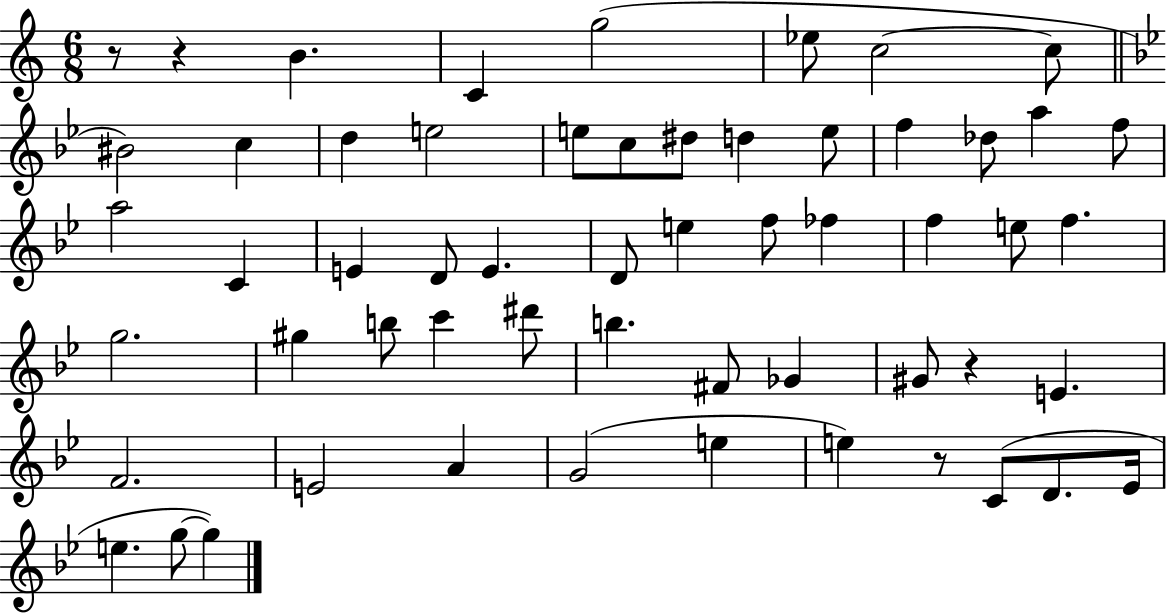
{
  \clef treble
  \numericTimeSignature
  \time 6/8
  \key c \major
  r8 r4 b'4. | c'4 g''2( | ees''8 c''2~ c''8 | \bar "||" \break \key bes \major bis'2) c''4 | d''4 e''2 | e''8 c''8 dis''8 d''4 e''8 | f''4 des''8 a''4 f''8 | \break a''2 c'4 | e'4 d'8 e'4. | d'8 e''4 f''8 fes''4 | f''4 e''8 f''4. | \break g''2. | gis''4 b''8 c'''4 dis'''8 | b''4. fis'8 ges'4 | gis'8 r4 e'4. | \break f'2. | e'2 a'4 | g'2( e''4 | e''4) r8 c'8( d'8. ees'16 | \break e''4. g''8~ g''4) | \bar "|."
}